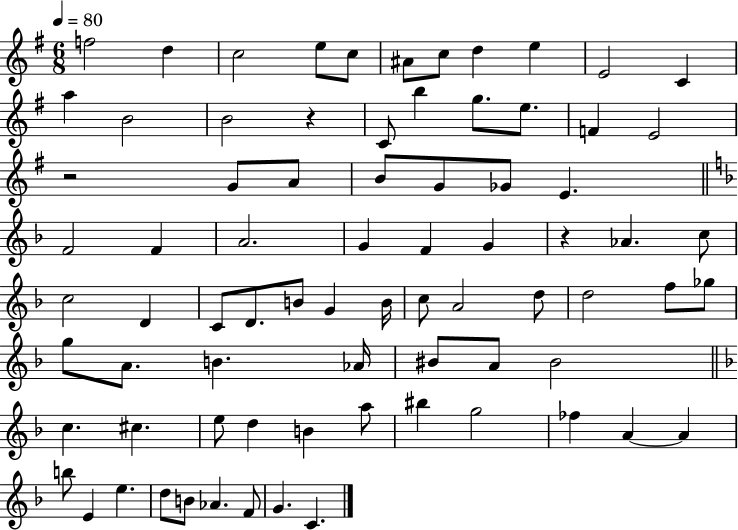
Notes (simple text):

F5/h D5/q C5/h E5/e C5/e A#4/e C5/e D5/q E5/q E4/h C4/q A5/q B4/h B4/h R/q C4/e B5/q G5/e. E5/e. F4/q E4/h R/h G4/e A4/e B4/e G4/e Gb4/e E4/q. F4/h F4/q A4/h. G4/q F4/q G4/q R/q Ab4/q. C5/e C5/h D4/q C4/e D4/e. B4/e G4/q B4/s C5/e A4/h D5/e D5/h F5/e Gb5/e G5/e A4/e. B4/q. Ab4/s B#4/e A4/e B#4/h C5/q. C#5/q. E5/e D5/q B4/q A5/e B#5/q G5/h Fb5/q A4/q A4/q B5/e E4/q E5/q. D5/e B4/e Ab4/q. F4/e G4/q. C4/q.